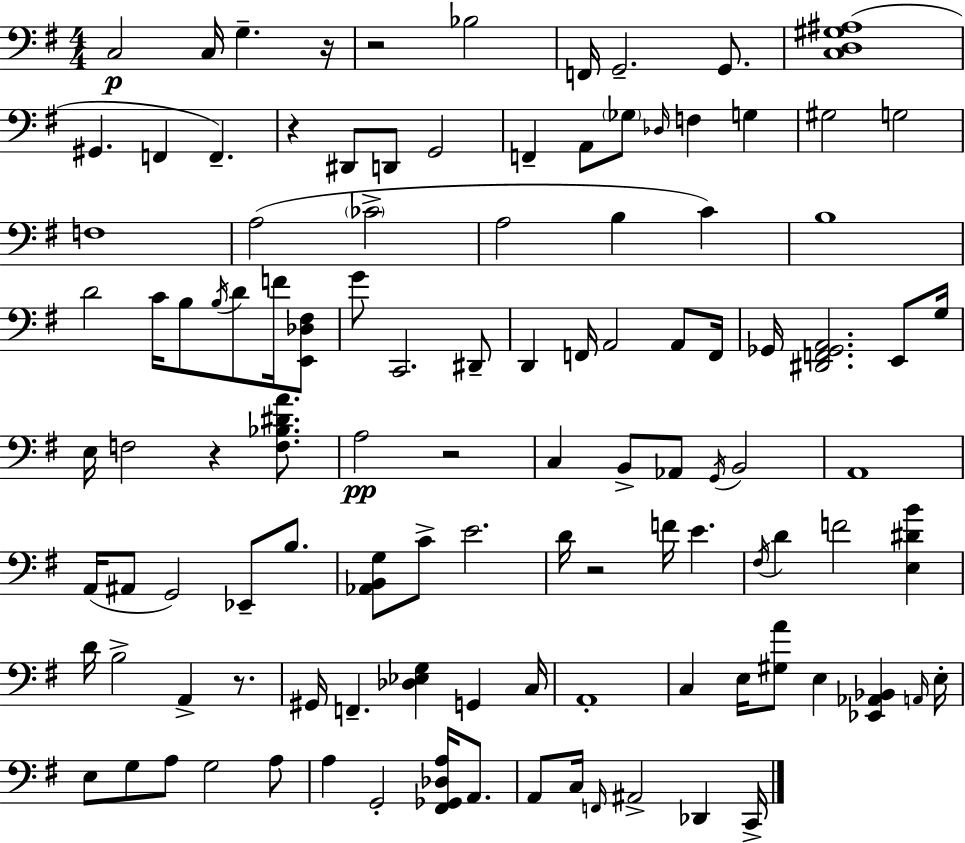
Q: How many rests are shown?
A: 7